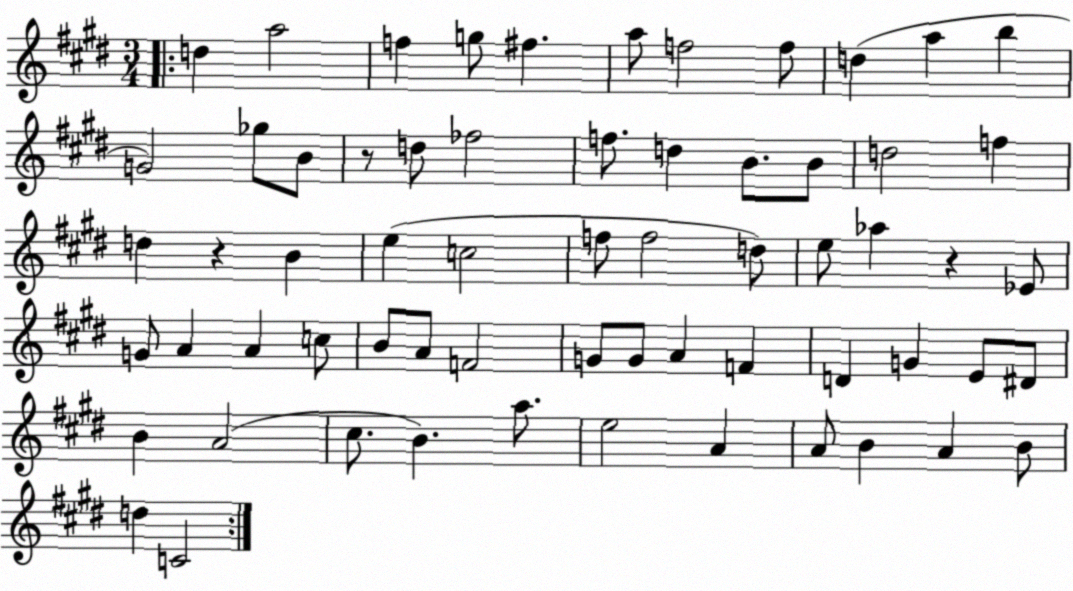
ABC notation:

X:1
T:
M:3/4
L:1/8
K:E
|: =d2 a4 | =f2 =g ^f3 | a =f4 =f | (=d2 a2 b2 |
=G4) _g B | z =d _f4 | =f3/2 =d2 B3/2 B | =d4 =f2 |
=d2 z2 B2 | (e2 =c4 | =f =f4 =d) | e _a2 z2 _E |
=G A2 A2 =c | B A =F4 | =G =G A2 =F2 | =D2 =G2 E ^D |
B2 (A4 | c3/2 B3) a3/2 | e4 A2 | A B2 A2 B |
=d2 =C4 :|